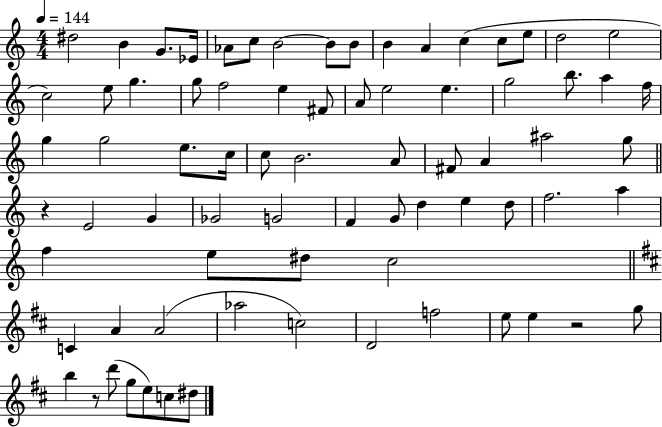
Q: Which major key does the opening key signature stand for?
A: C major